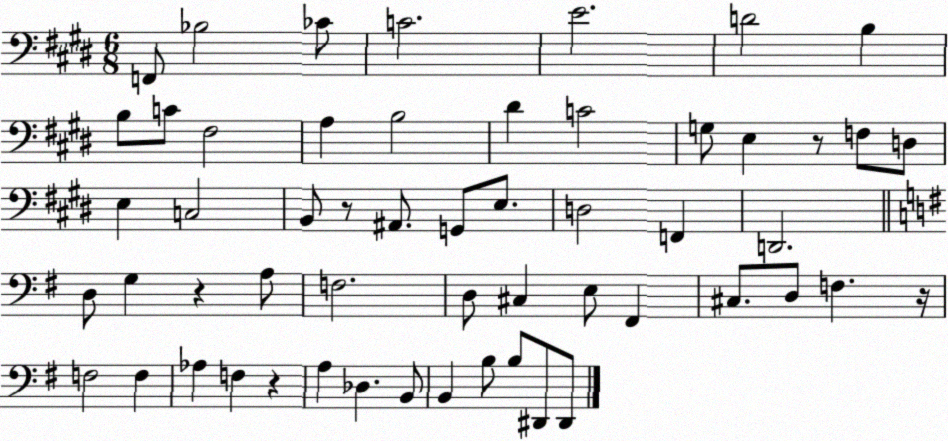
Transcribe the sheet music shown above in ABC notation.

X:1
T:
M:6/8
L:1/8
K:E clef=bass
=F,, _B,4 _C | =C6 | E6 | =D4 B,2 |
B, =C F,4 | A,2 B,4 | D2 =C4 | =G, E,2 z =F, =D, |
E,2 =C,4 | B,, z ^A,,3/2 =G,, E,3/2 | =D,4 =F,,2 | =D,,6 ||
K:G clef=bass
D, G,2 z2 A, | =F,6 | D, ^C,2 E, F,,2 | ^C,3/2 D, =F,3 z/2 |
=F,4 =F,2 | _A,2 =F,2 z2 | A,2 _D,3 B,, | B,,2 B, B, ^D,, ^D,, |]